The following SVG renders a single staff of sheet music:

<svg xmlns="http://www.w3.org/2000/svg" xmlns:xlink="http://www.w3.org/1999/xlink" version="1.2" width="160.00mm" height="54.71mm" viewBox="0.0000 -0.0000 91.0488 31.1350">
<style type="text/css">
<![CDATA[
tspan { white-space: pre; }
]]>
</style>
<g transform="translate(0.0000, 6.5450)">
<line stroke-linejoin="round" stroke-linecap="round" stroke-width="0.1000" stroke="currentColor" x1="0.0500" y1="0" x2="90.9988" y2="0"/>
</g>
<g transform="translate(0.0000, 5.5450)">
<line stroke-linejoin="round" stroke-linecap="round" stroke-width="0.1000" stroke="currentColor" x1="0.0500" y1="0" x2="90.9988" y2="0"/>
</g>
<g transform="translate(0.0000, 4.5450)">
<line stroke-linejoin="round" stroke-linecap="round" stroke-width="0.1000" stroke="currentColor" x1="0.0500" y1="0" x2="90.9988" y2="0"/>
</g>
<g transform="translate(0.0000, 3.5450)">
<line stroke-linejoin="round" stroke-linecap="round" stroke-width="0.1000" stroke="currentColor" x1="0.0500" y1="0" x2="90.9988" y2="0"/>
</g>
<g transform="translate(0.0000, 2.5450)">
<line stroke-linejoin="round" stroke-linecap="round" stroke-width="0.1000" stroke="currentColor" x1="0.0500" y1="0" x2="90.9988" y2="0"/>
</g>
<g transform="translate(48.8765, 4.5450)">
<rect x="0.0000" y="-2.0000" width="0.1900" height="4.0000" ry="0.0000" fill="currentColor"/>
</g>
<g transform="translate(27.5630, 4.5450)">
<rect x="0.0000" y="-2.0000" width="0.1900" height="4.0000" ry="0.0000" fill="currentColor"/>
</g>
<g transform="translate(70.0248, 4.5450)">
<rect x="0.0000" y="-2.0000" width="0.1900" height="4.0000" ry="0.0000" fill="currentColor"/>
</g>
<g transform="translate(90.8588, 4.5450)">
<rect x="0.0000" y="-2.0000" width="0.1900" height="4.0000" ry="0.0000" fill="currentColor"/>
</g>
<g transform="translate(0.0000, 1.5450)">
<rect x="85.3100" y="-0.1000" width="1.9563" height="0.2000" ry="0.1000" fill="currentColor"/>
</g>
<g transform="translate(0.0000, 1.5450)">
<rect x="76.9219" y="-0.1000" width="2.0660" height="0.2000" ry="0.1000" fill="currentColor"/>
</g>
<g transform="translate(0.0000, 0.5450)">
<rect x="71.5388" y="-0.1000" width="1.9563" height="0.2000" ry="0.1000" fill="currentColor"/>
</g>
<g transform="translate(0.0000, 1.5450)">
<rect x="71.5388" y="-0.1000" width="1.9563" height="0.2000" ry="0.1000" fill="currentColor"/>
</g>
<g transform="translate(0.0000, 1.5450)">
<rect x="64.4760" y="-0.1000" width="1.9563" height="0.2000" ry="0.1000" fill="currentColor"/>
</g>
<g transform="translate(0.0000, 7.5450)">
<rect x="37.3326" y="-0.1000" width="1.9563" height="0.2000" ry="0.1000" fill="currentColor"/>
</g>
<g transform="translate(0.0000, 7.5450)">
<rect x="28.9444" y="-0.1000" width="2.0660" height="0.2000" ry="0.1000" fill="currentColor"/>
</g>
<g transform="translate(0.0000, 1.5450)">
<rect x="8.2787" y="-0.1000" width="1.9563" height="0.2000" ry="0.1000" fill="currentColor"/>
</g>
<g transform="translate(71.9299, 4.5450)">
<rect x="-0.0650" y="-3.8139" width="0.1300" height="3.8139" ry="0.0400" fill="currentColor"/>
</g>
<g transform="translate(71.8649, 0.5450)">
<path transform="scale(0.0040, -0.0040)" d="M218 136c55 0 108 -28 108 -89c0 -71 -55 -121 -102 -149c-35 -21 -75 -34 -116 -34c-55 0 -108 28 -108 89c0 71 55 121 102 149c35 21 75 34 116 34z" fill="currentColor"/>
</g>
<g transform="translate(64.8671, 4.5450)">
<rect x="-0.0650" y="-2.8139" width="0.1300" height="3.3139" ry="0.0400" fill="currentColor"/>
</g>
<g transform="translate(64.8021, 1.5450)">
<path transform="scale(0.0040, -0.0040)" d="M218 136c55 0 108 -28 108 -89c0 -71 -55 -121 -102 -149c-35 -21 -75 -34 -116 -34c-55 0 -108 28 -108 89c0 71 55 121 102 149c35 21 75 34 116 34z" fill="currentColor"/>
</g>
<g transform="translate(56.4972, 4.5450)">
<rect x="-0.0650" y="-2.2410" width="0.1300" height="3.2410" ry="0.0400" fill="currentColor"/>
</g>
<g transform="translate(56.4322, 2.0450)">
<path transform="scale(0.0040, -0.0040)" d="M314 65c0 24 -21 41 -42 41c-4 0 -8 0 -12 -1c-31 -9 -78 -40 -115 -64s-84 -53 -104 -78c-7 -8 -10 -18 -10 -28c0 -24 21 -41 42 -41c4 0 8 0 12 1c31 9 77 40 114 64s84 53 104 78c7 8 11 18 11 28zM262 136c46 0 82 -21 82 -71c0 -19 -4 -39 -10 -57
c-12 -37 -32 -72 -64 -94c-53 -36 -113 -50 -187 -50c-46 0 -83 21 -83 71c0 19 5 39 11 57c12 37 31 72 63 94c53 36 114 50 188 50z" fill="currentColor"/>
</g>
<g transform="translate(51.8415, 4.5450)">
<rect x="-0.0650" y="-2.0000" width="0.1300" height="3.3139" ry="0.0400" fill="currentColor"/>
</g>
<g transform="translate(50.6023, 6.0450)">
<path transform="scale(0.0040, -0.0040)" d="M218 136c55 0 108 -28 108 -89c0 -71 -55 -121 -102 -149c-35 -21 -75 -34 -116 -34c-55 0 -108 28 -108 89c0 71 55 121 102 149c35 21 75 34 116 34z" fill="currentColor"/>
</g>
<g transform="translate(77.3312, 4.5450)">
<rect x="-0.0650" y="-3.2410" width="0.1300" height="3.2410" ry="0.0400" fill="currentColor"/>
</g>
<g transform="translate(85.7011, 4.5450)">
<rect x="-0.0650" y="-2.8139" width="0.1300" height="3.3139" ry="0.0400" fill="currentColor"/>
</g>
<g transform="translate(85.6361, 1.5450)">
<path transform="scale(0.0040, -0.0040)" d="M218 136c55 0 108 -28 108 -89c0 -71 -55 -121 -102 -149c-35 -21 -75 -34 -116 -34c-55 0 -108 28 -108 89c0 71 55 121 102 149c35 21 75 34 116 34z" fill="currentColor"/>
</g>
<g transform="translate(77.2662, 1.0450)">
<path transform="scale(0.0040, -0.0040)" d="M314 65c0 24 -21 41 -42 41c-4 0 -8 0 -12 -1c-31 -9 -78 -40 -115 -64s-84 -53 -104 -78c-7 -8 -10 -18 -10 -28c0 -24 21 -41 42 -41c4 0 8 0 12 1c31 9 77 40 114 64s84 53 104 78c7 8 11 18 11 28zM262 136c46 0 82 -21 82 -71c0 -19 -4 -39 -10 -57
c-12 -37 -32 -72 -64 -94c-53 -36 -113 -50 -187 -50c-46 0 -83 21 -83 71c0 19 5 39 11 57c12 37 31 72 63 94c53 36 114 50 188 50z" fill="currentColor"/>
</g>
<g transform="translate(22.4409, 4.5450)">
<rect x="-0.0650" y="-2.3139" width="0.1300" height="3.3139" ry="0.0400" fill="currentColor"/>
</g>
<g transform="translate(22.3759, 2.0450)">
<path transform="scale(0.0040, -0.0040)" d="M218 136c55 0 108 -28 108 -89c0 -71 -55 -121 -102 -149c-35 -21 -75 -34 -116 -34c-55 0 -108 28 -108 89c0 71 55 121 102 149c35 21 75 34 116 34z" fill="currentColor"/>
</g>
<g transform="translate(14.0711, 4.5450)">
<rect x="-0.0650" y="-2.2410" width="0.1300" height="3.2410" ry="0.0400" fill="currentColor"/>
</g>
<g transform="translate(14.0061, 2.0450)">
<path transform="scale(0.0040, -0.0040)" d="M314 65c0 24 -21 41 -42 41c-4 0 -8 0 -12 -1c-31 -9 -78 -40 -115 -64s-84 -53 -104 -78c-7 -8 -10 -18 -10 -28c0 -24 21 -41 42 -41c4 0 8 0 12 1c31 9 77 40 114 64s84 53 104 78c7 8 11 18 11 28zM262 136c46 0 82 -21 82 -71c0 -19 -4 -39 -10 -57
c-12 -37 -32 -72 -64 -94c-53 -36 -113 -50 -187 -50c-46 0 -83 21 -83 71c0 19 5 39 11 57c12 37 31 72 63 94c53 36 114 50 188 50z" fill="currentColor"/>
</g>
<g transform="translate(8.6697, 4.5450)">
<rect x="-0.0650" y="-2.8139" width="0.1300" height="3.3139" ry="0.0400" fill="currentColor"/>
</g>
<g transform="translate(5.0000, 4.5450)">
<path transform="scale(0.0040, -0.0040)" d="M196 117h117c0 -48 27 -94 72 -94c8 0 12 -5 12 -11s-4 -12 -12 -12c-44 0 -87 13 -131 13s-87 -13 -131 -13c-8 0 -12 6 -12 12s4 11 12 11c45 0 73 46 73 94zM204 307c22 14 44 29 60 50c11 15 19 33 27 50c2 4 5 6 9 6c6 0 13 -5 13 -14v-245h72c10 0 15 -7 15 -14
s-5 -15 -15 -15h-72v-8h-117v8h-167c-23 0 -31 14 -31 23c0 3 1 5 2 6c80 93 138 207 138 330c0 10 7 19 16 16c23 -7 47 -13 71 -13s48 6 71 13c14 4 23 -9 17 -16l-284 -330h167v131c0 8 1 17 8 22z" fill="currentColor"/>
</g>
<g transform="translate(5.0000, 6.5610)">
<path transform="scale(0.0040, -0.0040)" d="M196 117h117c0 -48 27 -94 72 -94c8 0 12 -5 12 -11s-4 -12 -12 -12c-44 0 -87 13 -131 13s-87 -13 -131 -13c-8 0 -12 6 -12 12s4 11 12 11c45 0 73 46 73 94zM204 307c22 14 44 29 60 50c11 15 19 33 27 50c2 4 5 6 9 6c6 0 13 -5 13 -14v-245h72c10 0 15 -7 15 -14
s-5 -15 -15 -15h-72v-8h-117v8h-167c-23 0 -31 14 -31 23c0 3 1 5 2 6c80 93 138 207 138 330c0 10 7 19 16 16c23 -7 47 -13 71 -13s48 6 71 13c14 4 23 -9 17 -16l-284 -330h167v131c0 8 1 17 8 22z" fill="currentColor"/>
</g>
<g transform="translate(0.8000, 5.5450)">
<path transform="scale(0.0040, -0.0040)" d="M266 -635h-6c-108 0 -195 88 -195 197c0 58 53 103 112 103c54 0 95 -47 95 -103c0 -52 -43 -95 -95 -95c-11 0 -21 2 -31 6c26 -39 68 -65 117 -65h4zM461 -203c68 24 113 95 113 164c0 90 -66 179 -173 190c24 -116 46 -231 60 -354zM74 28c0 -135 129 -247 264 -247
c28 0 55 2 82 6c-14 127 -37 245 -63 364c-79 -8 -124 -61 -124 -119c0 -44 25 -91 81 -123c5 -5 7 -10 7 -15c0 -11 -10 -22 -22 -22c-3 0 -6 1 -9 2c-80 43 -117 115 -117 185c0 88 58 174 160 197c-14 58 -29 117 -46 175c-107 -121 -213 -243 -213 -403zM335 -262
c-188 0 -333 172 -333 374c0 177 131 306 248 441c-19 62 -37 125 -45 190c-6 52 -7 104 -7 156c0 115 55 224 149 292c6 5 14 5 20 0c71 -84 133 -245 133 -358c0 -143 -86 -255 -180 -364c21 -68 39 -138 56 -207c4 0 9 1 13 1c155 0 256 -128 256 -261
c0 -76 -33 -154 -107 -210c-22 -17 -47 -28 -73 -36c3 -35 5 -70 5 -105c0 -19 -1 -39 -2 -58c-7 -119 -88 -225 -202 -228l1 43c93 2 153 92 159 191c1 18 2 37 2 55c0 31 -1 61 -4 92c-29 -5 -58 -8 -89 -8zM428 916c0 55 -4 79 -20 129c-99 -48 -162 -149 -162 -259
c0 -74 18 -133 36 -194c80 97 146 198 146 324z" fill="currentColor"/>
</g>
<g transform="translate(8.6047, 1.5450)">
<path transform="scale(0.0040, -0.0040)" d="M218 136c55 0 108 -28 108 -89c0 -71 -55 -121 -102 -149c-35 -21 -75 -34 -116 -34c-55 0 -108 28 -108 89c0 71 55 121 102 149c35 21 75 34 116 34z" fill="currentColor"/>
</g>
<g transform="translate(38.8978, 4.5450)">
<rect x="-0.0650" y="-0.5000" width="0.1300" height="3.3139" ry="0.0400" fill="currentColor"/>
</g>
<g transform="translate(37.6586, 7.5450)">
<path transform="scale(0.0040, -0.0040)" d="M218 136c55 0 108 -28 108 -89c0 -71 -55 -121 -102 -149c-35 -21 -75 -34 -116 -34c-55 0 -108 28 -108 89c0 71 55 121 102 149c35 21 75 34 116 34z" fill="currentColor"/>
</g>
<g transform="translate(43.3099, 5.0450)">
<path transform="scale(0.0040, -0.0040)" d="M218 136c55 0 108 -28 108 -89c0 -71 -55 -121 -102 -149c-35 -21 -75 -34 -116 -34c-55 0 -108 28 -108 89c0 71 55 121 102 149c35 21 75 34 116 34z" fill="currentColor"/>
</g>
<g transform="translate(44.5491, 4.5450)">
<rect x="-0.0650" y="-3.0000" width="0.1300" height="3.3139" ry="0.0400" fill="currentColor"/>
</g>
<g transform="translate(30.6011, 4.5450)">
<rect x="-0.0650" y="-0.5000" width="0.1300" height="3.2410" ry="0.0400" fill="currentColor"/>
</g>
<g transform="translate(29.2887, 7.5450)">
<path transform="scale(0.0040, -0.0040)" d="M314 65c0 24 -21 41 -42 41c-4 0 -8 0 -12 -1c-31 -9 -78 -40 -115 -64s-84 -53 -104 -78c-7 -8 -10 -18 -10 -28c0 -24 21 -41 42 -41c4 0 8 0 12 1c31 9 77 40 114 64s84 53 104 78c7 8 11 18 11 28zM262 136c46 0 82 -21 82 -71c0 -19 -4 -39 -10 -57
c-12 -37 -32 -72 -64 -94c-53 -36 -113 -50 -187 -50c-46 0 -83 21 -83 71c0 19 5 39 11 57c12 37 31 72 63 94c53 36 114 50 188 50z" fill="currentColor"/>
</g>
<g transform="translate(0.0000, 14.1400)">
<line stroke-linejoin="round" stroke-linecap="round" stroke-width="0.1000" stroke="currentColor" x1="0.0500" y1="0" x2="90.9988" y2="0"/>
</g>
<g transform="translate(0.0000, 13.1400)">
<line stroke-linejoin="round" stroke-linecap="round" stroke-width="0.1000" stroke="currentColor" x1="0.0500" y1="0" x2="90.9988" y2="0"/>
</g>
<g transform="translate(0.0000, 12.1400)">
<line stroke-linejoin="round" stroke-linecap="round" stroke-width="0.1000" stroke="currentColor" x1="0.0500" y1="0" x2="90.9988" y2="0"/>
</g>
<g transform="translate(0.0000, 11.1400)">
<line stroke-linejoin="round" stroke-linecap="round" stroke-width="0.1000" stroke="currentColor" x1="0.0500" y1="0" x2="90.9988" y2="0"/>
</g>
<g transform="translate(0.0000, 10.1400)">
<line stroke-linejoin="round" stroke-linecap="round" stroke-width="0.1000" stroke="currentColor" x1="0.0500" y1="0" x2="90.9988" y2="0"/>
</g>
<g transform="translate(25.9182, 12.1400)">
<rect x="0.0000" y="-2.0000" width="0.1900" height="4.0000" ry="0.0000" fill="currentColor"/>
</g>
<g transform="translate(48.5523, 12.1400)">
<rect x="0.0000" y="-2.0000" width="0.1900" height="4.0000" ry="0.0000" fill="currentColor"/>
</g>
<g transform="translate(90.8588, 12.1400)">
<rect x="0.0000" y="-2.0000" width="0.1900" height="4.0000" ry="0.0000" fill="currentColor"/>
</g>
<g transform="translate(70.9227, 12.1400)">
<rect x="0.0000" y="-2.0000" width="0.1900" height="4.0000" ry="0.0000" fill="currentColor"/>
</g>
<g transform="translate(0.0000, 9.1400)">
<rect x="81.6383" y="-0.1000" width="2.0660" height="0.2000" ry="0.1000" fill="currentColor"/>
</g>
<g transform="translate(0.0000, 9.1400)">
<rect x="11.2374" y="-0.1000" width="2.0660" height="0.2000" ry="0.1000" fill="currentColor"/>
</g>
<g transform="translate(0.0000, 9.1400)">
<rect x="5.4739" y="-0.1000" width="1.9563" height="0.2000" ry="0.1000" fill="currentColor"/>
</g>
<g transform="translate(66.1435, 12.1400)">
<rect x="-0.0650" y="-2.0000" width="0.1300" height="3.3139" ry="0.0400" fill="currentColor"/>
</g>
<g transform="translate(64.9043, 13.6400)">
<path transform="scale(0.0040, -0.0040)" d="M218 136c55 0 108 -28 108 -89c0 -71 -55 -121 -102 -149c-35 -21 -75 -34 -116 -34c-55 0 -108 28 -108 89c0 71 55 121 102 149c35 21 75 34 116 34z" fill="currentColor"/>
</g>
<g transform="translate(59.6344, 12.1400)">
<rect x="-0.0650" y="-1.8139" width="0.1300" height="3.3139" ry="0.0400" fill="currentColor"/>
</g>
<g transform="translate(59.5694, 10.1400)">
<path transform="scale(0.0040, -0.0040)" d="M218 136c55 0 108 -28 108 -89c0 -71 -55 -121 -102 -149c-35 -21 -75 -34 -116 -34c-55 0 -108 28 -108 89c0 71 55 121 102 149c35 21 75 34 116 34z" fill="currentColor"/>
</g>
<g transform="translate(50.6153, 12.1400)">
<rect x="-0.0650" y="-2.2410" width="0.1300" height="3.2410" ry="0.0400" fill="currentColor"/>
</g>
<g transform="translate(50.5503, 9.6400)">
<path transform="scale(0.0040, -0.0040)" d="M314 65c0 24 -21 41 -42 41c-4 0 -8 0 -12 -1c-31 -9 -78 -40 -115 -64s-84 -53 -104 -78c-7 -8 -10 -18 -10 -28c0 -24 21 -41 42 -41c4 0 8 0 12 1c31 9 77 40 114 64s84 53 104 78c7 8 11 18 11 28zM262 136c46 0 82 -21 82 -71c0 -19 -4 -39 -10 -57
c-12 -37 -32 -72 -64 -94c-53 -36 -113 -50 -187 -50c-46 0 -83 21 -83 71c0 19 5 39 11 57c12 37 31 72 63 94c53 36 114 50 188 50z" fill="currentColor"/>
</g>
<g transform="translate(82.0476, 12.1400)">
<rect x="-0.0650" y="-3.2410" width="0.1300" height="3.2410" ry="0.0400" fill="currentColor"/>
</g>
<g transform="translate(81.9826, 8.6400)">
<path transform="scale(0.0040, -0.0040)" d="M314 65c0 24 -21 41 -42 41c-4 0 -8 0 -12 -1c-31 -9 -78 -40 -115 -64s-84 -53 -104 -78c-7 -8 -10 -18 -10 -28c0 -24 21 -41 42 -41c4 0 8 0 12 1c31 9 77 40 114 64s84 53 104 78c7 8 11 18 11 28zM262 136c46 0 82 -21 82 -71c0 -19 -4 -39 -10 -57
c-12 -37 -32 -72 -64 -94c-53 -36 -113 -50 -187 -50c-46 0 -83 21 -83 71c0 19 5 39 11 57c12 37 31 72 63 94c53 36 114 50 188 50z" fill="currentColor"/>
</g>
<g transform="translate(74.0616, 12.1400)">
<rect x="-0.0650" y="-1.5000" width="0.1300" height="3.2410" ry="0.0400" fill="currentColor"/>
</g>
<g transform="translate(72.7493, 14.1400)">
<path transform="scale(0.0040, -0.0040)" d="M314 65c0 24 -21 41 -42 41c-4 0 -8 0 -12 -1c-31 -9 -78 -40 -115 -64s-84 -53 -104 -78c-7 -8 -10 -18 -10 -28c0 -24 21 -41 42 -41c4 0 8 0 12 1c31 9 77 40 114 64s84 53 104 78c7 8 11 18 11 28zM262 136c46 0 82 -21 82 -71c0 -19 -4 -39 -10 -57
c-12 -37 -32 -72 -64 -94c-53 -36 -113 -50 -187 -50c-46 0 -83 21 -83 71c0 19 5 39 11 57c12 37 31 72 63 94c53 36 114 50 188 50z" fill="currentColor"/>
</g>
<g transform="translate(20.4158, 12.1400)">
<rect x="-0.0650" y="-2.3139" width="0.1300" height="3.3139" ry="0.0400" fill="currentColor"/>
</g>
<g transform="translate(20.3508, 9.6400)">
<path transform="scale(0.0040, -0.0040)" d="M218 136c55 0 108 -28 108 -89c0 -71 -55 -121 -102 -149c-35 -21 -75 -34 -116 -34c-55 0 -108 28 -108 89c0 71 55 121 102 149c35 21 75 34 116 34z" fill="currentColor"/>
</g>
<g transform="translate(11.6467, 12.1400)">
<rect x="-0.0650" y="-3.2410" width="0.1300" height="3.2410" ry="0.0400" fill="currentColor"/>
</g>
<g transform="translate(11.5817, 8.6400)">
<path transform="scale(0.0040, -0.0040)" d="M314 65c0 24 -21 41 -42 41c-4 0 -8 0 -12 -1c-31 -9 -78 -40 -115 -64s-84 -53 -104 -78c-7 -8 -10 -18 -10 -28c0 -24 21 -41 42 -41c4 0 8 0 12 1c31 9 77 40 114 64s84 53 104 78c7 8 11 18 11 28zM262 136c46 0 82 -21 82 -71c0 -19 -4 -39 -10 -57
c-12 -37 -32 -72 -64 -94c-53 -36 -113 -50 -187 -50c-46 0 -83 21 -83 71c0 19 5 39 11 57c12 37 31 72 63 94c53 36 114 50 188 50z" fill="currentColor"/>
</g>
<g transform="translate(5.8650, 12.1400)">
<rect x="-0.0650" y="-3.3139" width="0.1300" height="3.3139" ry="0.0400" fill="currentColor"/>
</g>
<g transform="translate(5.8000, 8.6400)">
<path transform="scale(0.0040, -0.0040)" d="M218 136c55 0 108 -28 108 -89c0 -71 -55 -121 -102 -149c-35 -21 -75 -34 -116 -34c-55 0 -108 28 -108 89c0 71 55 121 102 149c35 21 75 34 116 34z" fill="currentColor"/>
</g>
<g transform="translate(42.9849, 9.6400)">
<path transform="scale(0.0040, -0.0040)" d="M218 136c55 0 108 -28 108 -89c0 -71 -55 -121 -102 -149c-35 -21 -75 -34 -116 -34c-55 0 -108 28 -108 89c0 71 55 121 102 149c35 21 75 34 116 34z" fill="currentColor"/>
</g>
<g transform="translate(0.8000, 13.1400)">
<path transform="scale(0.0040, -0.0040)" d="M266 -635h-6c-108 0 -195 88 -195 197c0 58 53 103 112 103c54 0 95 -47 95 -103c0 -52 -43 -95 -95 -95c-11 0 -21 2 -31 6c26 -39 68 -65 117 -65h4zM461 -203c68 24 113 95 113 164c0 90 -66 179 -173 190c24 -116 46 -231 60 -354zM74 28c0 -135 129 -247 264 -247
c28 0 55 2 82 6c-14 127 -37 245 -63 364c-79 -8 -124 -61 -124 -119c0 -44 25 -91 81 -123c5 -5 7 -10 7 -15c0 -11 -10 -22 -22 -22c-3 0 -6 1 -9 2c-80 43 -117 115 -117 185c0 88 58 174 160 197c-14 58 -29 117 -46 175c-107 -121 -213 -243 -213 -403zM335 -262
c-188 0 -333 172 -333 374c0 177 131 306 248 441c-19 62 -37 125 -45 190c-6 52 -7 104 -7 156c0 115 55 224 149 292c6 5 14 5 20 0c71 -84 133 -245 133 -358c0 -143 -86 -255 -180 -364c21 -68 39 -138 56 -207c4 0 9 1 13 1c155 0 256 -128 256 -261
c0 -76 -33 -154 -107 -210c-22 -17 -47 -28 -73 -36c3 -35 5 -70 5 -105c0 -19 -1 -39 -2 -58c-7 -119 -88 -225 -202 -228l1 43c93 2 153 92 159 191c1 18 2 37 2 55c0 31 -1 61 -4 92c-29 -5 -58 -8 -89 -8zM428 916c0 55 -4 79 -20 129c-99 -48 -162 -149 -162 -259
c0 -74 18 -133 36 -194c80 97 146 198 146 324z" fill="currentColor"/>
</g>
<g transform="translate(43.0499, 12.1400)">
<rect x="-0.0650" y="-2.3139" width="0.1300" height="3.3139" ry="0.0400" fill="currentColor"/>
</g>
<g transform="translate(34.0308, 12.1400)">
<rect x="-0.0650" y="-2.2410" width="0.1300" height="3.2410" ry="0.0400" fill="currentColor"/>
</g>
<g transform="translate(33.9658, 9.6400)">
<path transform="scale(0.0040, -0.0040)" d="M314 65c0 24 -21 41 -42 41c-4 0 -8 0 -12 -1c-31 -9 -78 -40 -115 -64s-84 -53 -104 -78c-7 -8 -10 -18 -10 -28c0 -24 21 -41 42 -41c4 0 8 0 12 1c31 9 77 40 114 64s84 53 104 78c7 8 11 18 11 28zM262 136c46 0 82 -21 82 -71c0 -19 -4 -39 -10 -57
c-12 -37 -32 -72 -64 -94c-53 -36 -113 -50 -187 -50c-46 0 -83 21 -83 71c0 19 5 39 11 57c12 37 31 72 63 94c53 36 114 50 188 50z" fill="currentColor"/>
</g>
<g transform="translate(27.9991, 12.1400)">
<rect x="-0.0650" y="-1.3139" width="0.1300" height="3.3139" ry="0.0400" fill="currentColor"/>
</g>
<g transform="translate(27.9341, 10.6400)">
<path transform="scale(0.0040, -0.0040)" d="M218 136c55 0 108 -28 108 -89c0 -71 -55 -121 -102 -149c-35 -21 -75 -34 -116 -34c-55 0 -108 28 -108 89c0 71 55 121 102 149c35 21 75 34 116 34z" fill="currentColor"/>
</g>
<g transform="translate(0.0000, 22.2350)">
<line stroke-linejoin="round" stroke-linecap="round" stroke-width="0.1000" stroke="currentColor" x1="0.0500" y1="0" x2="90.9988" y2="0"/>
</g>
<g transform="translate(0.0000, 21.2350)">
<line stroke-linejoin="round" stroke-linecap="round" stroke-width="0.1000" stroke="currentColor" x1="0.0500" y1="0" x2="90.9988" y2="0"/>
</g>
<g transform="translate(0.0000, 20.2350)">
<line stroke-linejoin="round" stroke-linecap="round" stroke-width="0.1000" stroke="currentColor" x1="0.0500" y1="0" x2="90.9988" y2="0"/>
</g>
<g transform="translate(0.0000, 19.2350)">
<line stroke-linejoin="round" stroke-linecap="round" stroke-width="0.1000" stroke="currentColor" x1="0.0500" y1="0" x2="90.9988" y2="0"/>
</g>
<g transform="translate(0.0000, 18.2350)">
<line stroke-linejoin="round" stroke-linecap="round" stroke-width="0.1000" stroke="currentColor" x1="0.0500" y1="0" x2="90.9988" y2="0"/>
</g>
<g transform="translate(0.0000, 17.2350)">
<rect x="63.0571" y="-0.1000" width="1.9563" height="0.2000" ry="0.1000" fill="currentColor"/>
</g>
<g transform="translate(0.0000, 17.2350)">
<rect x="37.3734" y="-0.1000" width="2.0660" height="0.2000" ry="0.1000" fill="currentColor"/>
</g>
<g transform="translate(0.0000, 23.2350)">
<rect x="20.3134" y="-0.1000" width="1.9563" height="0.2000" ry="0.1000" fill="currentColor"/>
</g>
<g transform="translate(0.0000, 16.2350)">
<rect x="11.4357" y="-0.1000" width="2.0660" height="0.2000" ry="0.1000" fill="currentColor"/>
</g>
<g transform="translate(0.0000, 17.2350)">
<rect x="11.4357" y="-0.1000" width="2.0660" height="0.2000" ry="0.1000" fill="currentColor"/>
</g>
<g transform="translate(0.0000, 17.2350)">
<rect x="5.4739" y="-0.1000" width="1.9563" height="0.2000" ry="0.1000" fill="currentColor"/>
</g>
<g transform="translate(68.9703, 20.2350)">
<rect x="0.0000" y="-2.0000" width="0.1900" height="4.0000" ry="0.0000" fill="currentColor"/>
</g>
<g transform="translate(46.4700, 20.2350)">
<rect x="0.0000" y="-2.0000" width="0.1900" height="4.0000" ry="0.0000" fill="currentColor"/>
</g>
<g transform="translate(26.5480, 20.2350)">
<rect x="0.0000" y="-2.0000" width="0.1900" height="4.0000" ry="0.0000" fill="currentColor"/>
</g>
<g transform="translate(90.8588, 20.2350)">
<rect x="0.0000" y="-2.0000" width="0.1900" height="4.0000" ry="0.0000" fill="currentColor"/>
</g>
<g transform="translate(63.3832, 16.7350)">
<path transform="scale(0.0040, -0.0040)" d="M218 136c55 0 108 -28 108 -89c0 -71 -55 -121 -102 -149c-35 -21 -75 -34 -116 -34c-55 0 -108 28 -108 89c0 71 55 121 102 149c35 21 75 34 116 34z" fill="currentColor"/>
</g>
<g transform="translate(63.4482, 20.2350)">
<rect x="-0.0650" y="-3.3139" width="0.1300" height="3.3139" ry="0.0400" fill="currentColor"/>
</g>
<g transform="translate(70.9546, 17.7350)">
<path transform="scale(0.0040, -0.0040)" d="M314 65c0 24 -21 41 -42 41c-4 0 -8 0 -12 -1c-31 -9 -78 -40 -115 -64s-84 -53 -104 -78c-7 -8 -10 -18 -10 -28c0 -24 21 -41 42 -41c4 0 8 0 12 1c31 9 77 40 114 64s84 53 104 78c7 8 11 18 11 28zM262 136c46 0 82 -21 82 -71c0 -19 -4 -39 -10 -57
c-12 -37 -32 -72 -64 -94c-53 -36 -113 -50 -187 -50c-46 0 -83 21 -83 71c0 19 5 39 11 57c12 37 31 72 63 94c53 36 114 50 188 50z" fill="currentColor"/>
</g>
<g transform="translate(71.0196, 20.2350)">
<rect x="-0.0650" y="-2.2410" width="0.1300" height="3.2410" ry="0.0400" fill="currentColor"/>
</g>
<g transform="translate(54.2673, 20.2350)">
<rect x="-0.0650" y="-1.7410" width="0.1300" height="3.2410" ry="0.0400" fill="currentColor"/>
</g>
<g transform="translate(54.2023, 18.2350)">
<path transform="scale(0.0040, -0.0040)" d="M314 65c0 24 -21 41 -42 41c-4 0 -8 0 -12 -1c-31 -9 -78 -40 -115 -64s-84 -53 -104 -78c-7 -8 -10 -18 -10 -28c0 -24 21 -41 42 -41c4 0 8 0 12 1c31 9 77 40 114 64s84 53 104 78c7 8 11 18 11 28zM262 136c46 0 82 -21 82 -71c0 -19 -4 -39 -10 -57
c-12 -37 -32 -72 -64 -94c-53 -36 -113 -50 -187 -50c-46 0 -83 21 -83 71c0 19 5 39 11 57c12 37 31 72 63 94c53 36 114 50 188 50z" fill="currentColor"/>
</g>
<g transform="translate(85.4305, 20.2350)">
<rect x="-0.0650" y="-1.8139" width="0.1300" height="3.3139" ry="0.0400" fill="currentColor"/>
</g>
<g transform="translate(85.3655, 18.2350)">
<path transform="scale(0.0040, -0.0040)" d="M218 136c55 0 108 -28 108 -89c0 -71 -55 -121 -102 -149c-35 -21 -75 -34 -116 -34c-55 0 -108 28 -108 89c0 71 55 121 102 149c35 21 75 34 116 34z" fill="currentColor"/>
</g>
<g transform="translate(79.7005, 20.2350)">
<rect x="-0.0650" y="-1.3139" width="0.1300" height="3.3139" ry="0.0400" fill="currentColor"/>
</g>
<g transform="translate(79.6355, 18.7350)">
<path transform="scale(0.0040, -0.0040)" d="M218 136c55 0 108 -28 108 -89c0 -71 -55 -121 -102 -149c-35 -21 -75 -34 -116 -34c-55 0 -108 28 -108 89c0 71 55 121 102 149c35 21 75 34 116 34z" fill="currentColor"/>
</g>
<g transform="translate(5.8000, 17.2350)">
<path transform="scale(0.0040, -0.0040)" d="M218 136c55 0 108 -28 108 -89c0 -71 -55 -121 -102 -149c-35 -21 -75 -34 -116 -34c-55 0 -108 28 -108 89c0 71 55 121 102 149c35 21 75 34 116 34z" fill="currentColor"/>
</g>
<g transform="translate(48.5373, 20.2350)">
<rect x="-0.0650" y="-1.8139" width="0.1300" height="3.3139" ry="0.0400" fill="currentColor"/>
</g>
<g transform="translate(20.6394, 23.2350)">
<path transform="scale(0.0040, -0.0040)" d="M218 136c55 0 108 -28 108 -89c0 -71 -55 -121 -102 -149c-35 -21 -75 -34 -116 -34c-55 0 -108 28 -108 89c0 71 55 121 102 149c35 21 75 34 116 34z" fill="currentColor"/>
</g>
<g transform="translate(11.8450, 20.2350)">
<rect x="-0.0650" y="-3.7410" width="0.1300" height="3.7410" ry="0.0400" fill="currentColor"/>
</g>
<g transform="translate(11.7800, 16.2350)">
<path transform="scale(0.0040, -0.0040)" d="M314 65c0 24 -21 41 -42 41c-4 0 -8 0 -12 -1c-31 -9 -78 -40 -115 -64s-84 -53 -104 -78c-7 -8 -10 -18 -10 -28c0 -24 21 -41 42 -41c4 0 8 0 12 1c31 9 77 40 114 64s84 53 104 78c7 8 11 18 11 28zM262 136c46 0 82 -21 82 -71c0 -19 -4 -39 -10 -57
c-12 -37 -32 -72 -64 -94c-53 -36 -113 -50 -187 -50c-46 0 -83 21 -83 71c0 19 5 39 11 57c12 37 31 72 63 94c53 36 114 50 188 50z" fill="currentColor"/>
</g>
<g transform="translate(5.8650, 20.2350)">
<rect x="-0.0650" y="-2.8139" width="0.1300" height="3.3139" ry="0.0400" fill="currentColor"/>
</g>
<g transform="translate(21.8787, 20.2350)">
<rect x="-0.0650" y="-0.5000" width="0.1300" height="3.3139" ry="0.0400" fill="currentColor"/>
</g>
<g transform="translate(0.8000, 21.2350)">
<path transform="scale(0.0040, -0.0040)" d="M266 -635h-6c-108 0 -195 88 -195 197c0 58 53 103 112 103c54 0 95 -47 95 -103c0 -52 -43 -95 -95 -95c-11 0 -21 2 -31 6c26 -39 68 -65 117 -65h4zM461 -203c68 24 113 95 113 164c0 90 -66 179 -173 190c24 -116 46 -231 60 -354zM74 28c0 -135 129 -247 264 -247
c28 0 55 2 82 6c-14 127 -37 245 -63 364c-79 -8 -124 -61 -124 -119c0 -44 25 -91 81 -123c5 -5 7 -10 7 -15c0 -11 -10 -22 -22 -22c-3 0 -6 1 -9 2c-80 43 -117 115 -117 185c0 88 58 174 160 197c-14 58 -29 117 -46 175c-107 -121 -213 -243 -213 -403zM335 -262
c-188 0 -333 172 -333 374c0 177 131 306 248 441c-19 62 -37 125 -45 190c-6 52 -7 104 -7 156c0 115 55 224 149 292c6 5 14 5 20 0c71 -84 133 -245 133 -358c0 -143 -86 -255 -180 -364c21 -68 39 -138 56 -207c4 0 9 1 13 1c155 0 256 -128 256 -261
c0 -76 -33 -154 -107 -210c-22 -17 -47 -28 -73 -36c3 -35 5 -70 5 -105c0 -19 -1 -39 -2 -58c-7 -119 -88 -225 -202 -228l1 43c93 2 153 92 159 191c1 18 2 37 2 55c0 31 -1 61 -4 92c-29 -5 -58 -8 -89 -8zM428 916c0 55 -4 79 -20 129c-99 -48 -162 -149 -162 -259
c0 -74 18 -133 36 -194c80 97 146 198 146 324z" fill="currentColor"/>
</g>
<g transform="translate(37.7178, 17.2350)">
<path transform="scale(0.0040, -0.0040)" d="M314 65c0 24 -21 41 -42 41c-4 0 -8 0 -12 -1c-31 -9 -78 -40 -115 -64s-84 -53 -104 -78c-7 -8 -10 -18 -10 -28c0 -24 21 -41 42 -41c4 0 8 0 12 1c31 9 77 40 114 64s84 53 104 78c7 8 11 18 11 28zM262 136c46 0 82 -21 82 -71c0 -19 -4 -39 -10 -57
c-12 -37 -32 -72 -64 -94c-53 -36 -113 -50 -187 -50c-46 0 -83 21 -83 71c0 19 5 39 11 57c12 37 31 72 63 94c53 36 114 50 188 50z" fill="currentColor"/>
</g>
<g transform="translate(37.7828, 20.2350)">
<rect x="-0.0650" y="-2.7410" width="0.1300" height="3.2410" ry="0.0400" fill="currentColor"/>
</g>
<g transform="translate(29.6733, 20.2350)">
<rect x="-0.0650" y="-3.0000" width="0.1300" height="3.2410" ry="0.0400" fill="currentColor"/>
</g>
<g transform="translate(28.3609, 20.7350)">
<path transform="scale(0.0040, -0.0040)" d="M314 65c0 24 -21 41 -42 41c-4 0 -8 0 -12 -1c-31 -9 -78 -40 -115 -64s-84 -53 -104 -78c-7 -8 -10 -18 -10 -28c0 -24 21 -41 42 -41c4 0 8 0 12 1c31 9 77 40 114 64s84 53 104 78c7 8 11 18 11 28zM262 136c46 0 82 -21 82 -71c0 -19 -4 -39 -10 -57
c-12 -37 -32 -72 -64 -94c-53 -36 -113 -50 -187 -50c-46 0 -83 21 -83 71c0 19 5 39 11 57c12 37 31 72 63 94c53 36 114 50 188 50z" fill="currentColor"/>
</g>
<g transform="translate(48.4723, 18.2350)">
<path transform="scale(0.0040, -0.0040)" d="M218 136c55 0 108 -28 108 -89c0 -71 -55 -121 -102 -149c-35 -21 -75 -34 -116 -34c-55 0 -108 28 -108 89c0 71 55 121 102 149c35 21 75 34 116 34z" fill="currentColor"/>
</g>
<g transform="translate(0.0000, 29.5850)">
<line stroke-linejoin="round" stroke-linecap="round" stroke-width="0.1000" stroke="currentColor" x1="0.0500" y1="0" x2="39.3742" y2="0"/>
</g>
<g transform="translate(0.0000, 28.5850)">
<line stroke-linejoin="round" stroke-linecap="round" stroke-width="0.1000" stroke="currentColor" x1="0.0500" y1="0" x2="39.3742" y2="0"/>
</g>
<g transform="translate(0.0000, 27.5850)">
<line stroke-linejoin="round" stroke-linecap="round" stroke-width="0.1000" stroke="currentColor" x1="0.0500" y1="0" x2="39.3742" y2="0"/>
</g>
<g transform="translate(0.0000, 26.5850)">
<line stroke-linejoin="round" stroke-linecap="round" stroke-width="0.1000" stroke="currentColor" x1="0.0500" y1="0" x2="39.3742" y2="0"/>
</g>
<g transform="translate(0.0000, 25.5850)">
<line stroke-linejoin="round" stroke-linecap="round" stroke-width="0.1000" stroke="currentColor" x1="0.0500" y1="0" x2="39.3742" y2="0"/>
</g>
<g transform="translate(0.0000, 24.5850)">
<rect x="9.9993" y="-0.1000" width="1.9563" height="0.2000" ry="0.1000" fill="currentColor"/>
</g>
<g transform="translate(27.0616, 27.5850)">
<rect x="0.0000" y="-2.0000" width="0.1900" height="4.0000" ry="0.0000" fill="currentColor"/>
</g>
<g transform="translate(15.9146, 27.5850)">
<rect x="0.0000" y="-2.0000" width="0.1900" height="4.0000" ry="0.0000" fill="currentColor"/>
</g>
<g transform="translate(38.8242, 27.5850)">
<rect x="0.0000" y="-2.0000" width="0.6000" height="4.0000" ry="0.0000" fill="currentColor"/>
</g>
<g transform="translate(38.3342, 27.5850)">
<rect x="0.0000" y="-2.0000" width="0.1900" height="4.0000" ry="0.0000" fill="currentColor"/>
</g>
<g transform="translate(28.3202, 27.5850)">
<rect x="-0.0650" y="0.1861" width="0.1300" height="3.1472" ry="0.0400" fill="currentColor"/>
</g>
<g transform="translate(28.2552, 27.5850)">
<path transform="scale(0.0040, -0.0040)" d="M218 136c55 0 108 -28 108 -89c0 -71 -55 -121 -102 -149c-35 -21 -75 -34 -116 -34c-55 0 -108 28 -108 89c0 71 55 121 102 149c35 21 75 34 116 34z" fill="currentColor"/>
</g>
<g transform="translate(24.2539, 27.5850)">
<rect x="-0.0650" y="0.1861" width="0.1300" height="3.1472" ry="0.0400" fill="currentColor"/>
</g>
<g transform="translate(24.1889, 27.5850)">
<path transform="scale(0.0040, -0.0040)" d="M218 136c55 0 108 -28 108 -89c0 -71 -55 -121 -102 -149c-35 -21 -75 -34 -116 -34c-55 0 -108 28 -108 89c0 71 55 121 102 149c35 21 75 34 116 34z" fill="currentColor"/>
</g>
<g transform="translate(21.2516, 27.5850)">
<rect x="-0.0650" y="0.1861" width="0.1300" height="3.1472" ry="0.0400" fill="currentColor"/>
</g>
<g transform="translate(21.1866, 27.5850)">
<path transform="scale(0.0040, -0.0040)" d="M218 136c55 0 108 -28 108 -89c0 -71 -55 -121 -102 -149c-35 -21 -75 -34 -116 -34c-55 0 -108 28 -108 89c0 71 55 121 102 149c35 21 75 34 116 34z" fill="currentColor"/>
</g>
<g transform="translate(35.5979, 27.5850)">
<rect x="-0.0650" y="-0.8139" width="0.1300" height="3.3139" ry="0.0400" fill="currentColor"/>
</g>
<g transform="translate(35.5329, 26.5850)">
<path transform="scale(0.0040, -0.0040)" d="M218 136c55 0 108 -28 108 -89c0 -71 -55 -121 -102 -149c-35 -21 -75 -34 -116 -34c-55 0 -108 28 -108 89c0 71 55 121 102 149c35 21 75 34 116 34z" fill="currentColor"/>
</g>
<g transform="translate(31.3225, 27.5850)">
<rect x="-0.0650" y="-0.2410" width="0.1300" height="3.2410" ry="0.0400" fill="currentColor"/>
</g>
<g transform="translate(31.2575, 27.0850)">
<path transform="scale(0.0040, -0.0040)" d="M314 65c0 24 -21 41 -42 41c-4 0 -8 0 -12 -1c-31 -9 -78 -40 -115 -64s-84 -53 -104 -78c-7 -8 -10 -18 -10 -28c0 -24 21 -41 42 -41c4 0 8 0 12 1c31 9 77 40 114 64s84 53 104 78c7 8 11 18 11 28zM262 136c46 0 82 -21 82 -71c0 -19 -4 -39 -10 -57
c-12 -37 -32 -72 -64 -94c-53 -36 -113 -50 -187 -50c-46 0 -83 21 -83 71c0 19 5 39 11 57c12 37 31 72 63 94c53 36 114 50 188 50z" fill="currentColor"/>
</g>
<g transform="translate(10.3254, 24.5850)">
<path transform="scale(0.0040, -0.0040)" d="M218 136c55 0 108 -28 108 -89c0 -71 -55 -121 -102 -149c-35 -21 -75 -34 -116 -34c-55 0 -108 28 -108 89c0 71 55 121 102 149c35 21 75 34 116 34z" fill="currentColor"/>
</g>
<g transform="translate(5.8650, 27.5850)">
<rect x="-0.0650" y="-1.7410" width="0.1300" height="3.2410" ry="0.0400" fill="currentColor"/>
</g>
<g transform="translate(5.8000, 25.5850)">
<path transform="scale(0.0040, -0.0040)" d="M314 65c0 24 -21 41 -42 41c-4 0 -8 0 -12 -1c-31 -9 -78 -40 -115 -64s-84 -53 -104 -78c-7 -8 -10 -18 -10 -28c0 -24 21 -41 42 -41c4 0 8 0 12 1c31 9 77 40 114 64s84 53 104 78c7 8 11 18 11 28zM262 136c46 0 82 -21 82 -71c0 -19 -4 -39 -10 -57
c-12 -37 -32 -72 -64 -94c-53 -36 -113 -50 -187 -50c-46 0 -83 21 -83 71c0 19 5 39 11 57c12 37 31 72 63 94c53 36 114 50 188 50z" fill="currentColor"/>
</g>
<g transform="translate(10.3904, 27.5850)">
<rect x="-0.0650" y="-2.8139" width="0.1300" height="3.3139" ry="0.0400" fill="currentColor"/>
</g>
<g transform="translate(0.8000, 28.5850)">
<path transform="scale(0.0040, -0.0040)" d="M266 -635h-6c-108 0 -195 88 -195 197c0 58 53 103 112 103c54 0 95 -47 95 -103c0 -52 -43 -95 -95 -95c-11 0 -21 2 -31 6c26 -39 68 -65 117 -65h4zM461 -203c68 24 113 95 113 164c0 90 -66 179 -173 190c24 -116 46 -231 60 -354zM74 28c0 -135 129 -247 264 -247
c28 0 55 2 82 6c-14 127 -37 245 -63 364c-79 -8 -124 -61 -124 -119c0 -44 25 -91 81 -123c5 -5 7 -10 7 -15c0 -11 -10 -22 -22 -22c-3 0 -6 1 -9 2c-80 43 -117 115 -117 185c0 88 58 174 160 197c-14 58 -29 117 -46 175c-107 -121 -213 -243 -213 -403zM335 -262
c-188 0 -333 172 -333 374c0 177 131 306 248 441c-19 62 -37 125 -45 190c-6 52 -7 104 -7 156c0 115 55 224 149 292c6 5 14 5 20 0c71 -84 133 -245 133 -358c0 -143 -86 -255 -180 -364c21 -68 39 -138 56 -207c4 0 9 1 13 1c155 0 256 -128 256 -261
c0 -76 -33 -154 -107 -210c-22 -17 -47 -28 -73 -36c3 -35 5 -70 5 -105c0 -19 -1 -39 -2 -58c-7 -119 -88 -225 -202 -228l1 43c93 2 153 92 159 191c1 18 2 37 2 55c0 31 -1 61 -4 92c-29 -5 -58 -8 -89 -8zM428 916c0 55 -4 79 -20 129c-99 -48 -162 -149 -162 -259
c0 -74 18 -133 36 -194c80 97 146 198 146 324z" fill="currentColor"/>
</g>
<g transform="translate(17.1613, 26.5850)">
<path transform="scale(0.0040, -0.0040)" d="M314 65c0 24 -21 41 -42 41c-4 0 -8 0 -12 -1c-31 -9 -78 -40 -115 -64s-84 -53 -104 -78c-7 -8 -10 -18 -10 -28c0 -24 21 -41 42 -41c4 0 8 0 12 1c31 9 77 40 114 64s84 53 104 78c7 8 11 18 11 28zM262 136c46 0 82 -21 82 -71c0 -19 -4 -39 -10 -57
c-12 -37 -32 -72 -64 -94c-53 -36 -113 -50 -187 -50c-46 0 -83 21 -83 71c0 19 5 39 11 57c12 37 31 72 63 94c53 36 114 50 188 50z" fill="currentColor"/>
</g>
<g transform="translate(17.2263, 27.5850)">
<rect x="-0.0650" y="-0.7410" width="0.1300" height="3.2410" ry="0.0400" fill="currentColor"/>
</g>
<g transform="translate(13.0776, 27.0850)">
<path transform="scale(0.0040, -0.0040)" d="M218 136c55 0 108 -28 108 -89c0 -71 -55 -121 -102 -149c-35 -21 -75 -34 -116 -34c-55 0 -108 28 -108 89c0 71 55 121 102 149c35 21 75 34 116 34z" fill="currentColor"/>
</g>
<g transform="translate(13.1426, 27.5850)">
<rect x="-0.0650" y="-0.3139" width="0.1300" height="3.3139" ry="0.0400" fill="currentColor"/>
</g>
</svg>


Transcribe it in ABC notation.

X:1
T:
M:4/4
L:1/8
K:C
a2 g4 g2 | C4 C2 A2 | F2 g4 a2 | c'2 b4 a2 |
b2 b4 g2 | e2 g4 g2 | g4 f2 F2 | E4 b4 |
a2 c'4 C2 | A4 a4 | f2 f4 b2 | g4 e2 f2 |
f4 a2 c2 | d4 B2 B2 | B2 c4 d2 |]